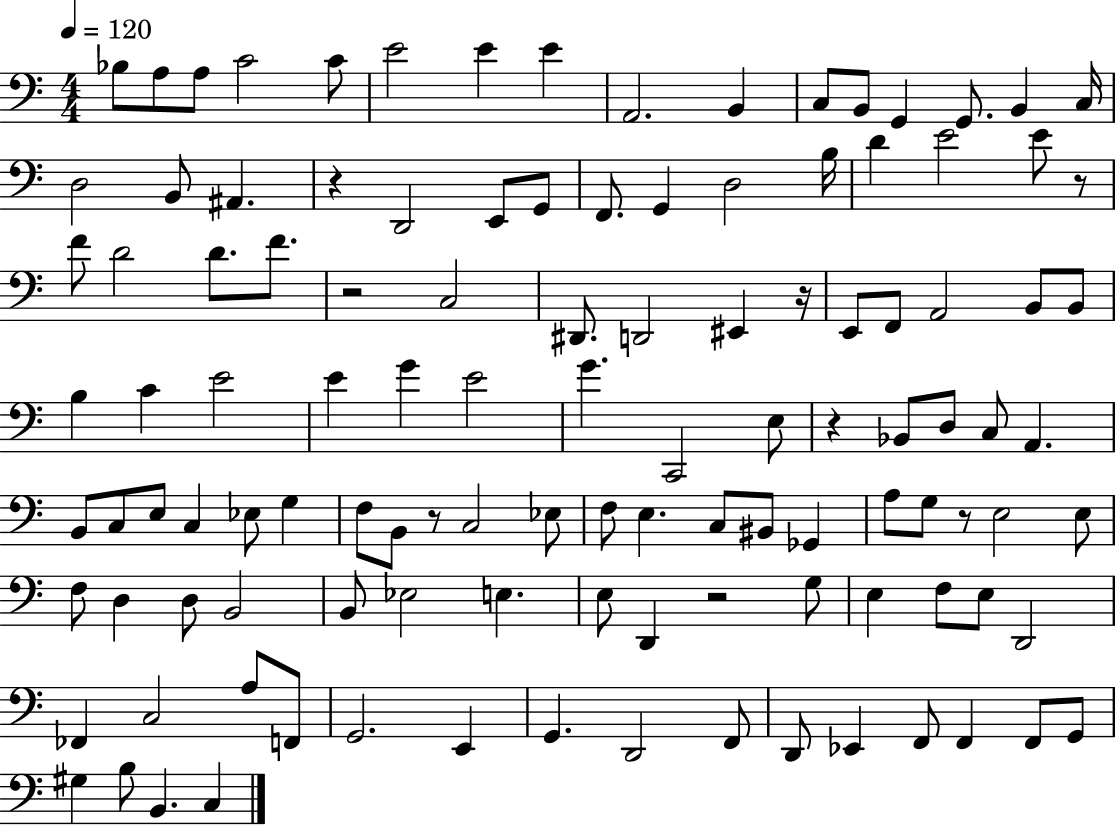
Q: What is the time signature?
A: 4/4